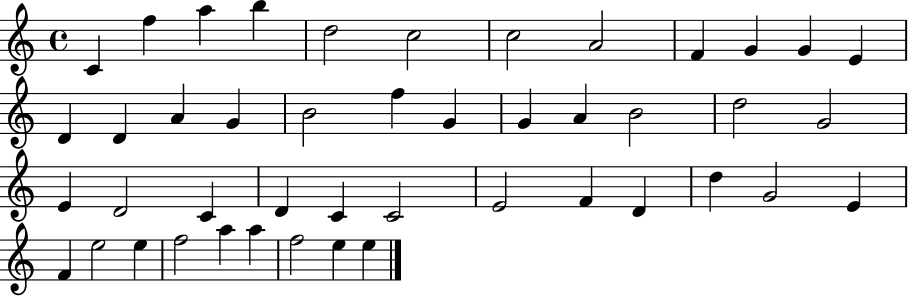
X:1
T:
M:C
L:1/8
K:C
C2 f2 a2 b2 | d4 c4 | c4 A4 | F2 G2 G2 E2 |
D2 D2 A2 G2 | B4 f2 G2 | G2 A2 B4 | d4 G4 |
E2 D4 C2 | D2 C2 C4 | E4 F2 D2 | d2 G4 E2 |
F2 e4 e2 | f4 a2 a2 | f4 e2 e2 |]